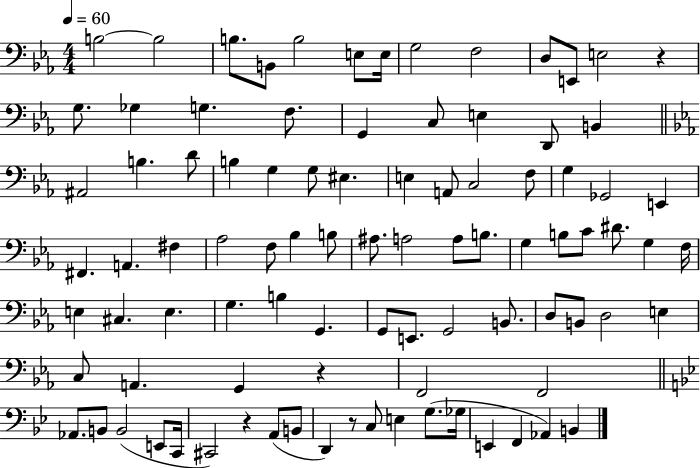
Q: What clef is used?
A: bass